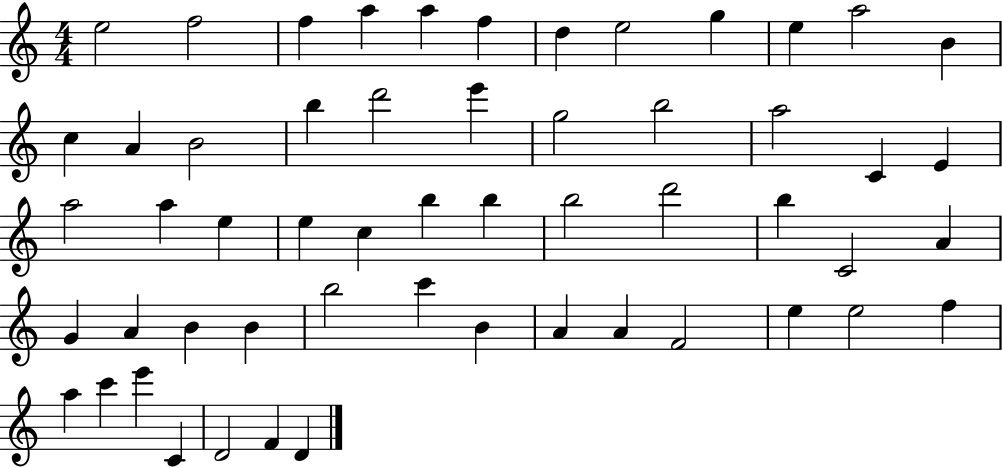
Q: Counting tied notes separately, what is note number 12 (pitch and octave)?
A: B4